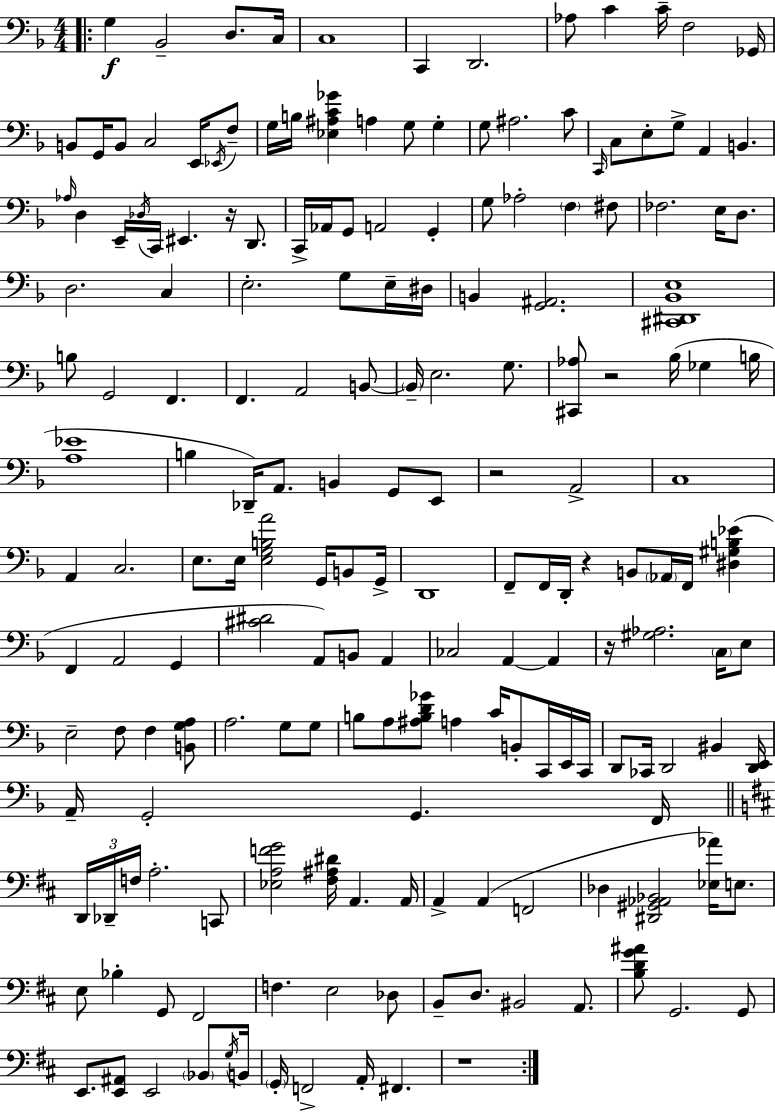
{
  \clef bass
  \numericTimeSignature
  \time 4/4
  \key f \major
  \repeat volta 2 { \bar ".|:" g4\f bes,2-- d8. c16 | c1 | c,4 d,2. | aes8 c'4 c'16-- f2 ges,16 | \break b,8 g,16 b,8 c2 e,16 \acciaccatura { ees,16 } f8-- | g16 b16 <ees ais c' ges'>4 a4 g8 g4-. | g8 ais2. c'8 | \grace { c,16 } c8 e8-. g8-> a,4 b,4. | \break \grace { aes16 } d4 e,16-- \acciaccatura { des16 } c,16 eis,4. r16 d,8. | c,16-> aes,16 g,8 a,2 g,4-. | g8 aes2-. \parenthesize f4 fis8 | fes2. e16 d8. | \break d2. c4 | e2.-. g8 e16-- dis16 | b,4 <g, ais,>2. | <cis, dis, bes, e>1 | \break b8 g,2 f,4. | f,4. a,2 b,8~ | \parenthesize b,16-- e2. g8. | <cis, aes>8 r2 bes16( ges4 b16 | \break <a ees'>1 | b4 des,16--) a,8. b,4 g,8 e,8 | r2 a,2-> | c1 | \break a,4 c2. | e8. e16 <e g b a'>2 g,16 b,8 g,16-> | d,1 | f,8-- f,16 d,16-. r4 b,8 \parenthesize aes,16 f,16 <dis gis b ees'>4( | \break f,4 a,2 g,4 | <cis' dis'>2 a,8) b,8 a,4 | ces2 a,4~ a,4 | r16 <gis aes>2. \parenthesize c16 e8 | \break e2-- f8 f4 <b, g a>8 | a2. g8 g8 | b8 a8 <ais b d' ges'>8 a4 c'16 b,8-. c,16 e,16 c,16 | d,8 ces,16 d,2 bis,4 <d, e,>16 | \break a,16-- g,2-. g,4. f,16 | \bar "||" \break \key d \major \tuplet 3/2 { d,16 des,16-- f16 } a2.-. c,8 | <ees a f' g'>2 <fis ais dis'>16 a,4. a,16 | a,4-> a,4( f,2 | des4 <dis, gis, aes, bes,>2 <ees aes'>16) e8. | \break e8 bes4-. g,8 fis,2 | f4. e2 des8 | b,8-- d8. bis,2 a,8. | <b d' g' ais'>8 g,2. g,8 | \break e,8. <e, ais,>8 e,2 \parenthesize bes,8 \acciaccatura { g16 } b,16 | \parenthesize g,16-. f,2-> a,16-. fis,4. | r1 | }
}